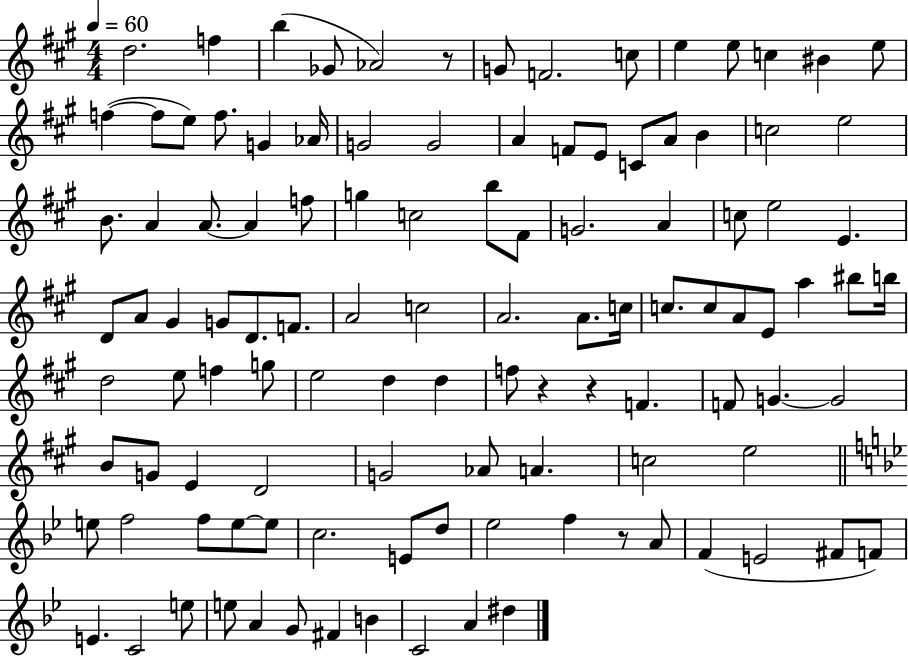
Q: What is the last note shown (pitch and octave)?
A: D#5